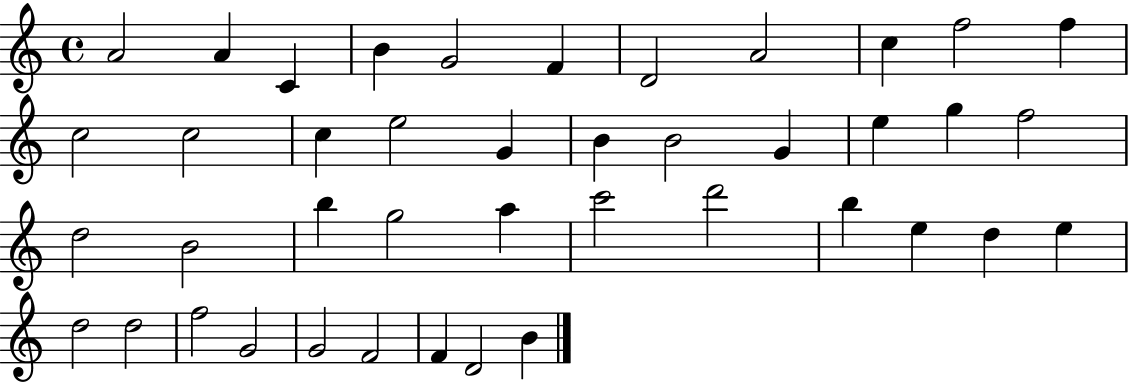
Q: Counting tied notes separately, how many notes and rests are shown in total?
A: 42